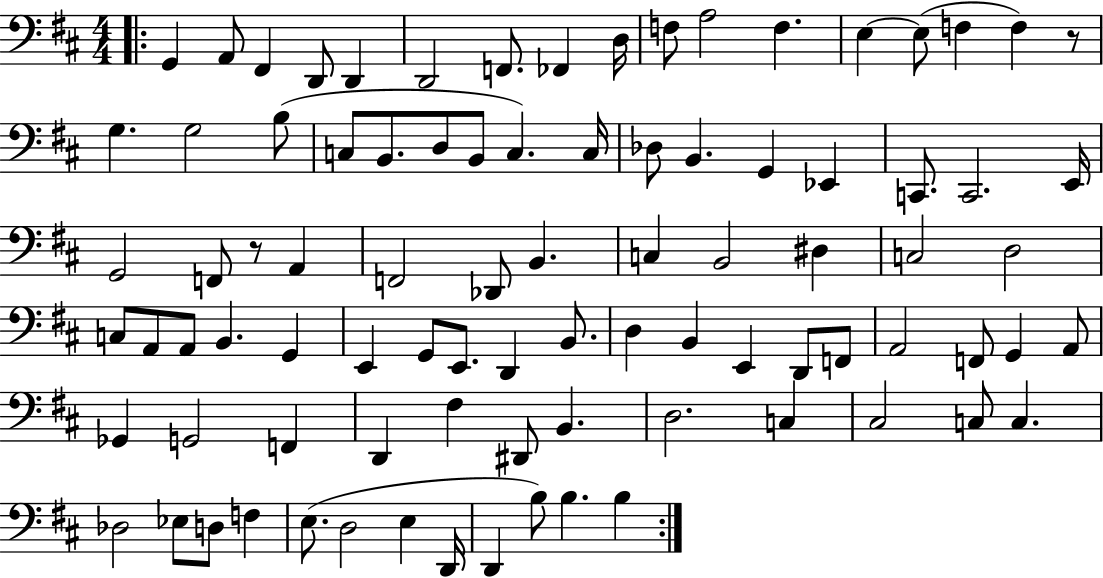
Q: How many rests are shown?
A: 2